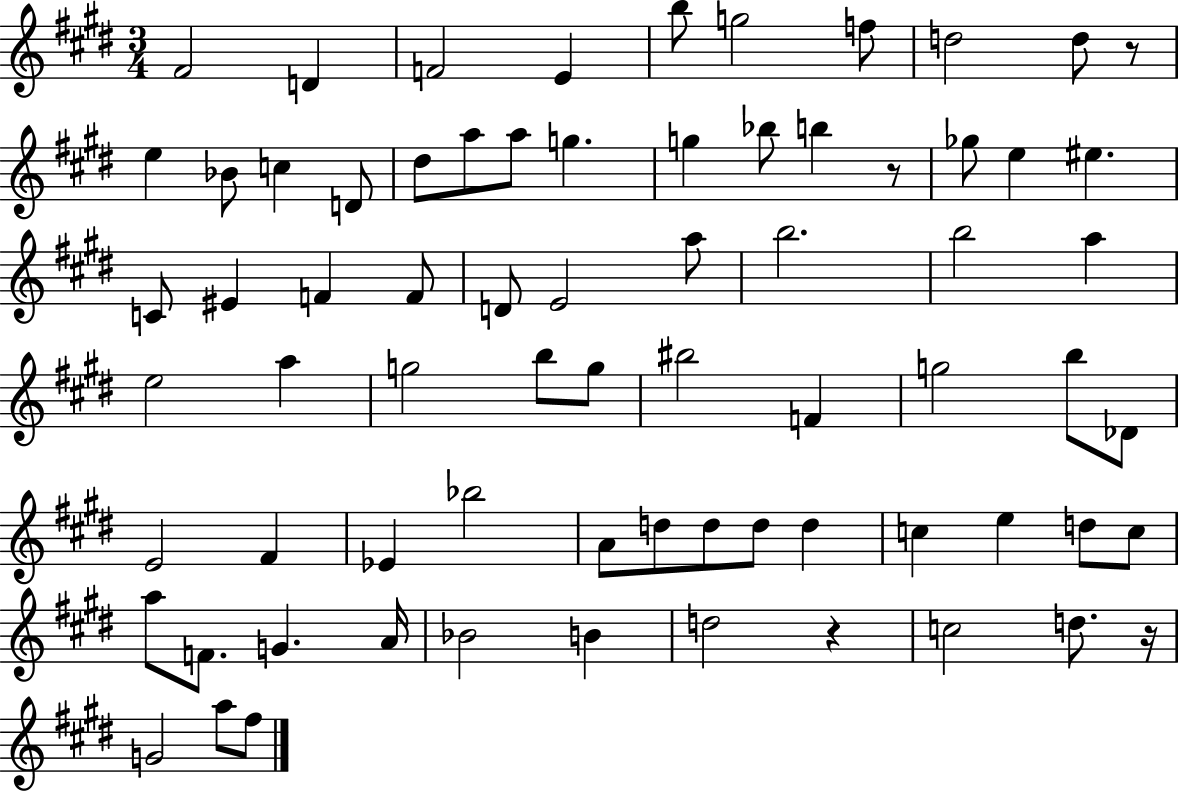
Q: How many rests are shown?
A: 4